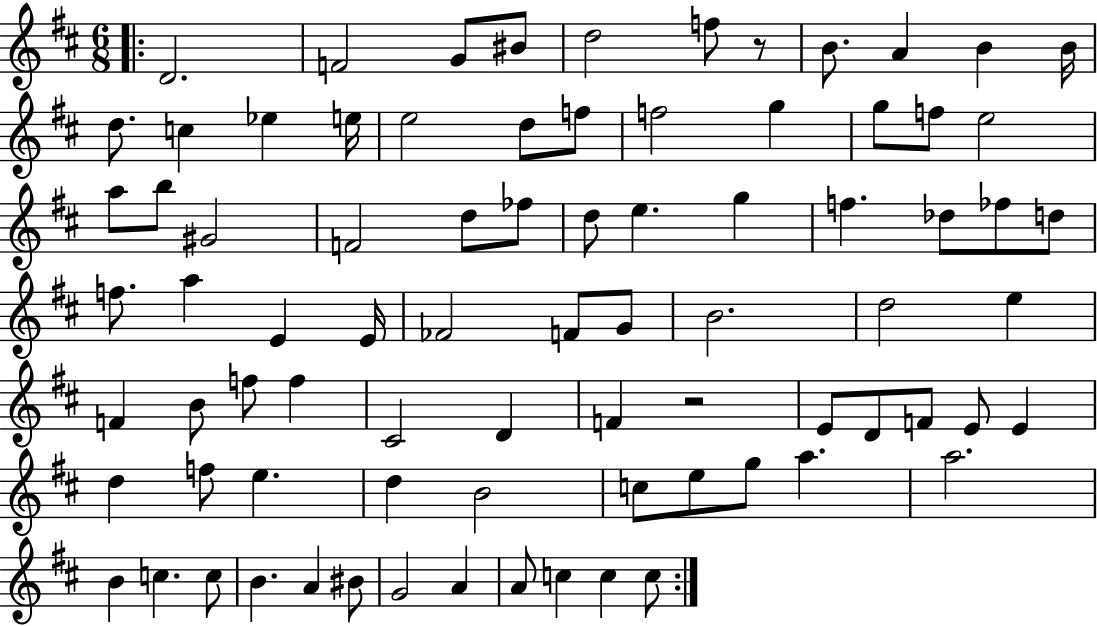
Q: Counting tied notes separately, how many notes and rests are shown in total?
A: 81